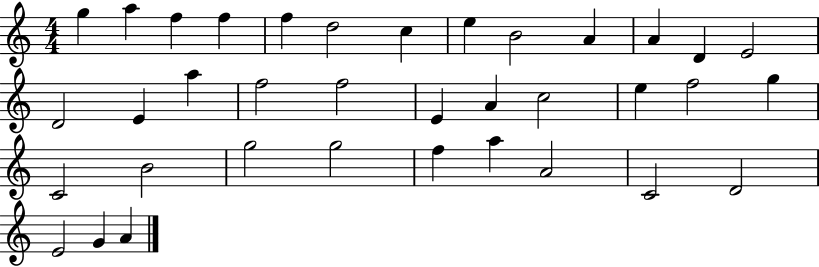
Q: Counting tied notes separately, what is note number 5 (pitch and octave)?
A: F5